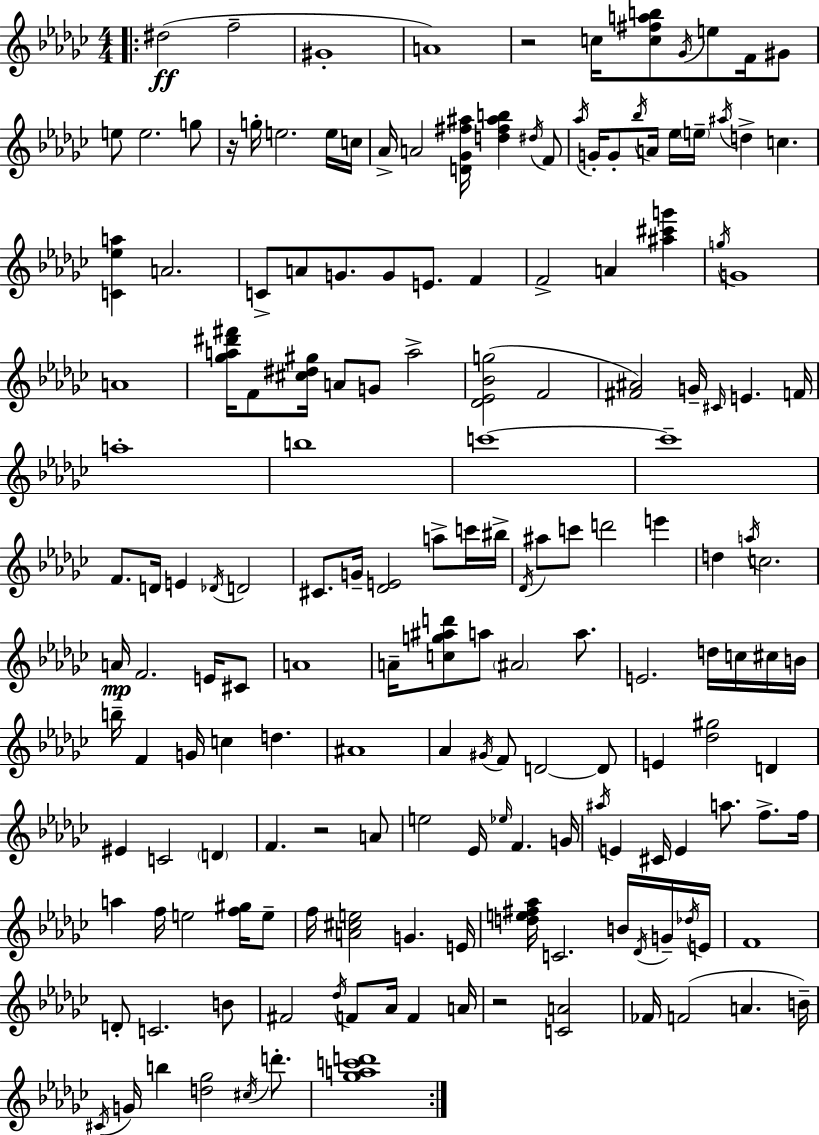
{
  \clef treble
  \numericTimeSignature
  \time 4/4
  \key ees \minor
  \repeat volta 2 { \bar ".|:" dis''2(\ff f''2-- | gis'1-. | a'1) | r2 c''16 <c'' fis'' a'' b''>8 \acciaccatura { ges'16 } e''8 f'16 gis'8 | \break e''8 e''2. g''8 | r16 g''16-. e''2. e''16 c''16 | aes'16-> a'2 <d' ges' fis'' ais''>16 <d'' fis'' ais'' b''>4 \acciaccatura { dis''16 } f'8 | \acciaccatura { aes''16 } g'16-. g'8-. \acciaccatura { bes''16 } a'16 ees''16 \parenthesize e''16-- \acciaccatura { ais''16 } d''4-> c''4. | \break <c' ees'' a''>4 a'2. | c'8-> a'8 g'8. g'8 e'8. f'4 | f'2-> a'4 <ais'' cis''' g'''>4 | \acciaccatura { g''16 } g'1 | \break a'1 | <ges'' a'' dis''' fis'''>16 f'8 <cis'' dis'' gis''>16 a'8 g'8 a''2-> | <des' ees' bes' g''>2( f'2 | <fis' ais'>2) g'16-- \grace { cis'16 } e'4. f'16 | \break a''1-. | b''1 | c'''1~ | c'''1-- | \break f'8. d'16 e'4 \acciaccatura { des'16 } d'2 | cis'8. g'16-- <des' e'>2 a''8-> c'''16 bis''16-> | \acciaccatura { des'16 } ais''8 c'''8 d'''2 e'''4 | d''4 \acciaccatura { a''16 } c''2. | \break a'16\mp f'2. e'16 cis'8 | a'1 | a'16-- <c'' g'' ais'' d'''>8 a''8 \parenthesize ais'2 a''8. | e'2. d''16 c''16 cis''16 b'16 | \break b''16-- f'4 g'16 c''4 d''4. | ais'1 | aes'4 \acciaccatura { gis'16 } f'8 d'2~ d'8 | e'4 <des'' gis''>2 d'4 | \break eis'4 c'2 \parenthesize d'4 | f'4. r2 a'8 | e''2 ees'16 \grace { ees''16 } f'4. g'16 | \acciaccatura { ais''16 } e'4 cis'16 e'4 a''8. f''8.-> f''16 | \break a''4 f''16 e''2 <f'' gis''>16 e''8-- | f''16 <a' cis'' e''>2 g'4. e'16 | <d'' e'' fis'' aes''>16 c'2. b'16 \acciaccatura { des'16 } g'16-- \acciaccatura { des''16 } e'16 | f'1 | \break d'8-. c'2. b'8 | fis'2 \acciaccatura { des''16 } f'8 aes'16 f'4 a'16 | r2 <c' a'>2 | fes'16 f'2( a'4. b'16--) | \break \acciaccatura { cis'16 } g'16 b''4 <d'' ges''>2 \acciaccatura { cis''16 } d'''8.-. | <ges'' a'' c''' d'''>1 | }
}